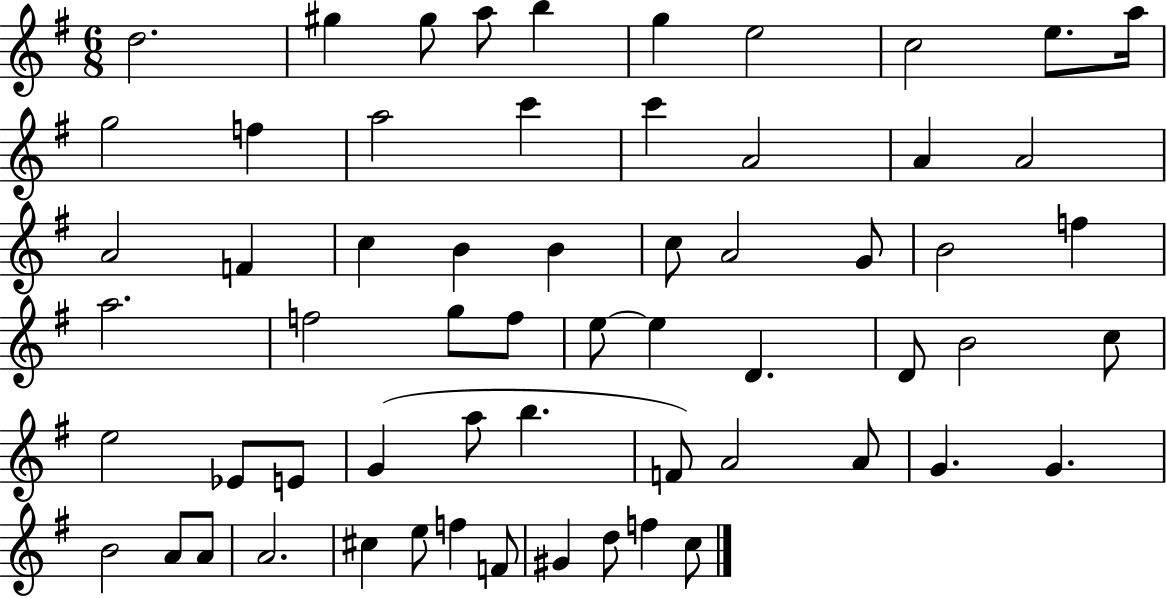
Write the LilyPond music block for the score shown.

{
  \clef treble
  \numericTimeSignature
  \time 6/8
  \key g \major
  d''2. | gis''4 gis''8 a''8 b''4 | g''4 e''2 | c''2 e''8. a''16 | \break g''2 f''4 | a''2 c'''4 | c'''4 a'2 | a'4 a'2 | \break a'2 f'4 | c''4 b'4 b'4 | c''8 a'2 g'8 | b'2 f''4 | \break a''2. | f''2 g''8 f''8 | e''8~ e''4 d'4. | d'8 b'2 c''8 | \break e''2 ees'8 e'8 | g'4( a''8 b''4. | f'8) a'2 a'8 | g'4. g'4. | \break b'2 a'8 a'8 | a'2. | cis''4 e''8 f''4 f'8 | gis'4 d''8 f''4 c''8 | \break \bar "|."
}